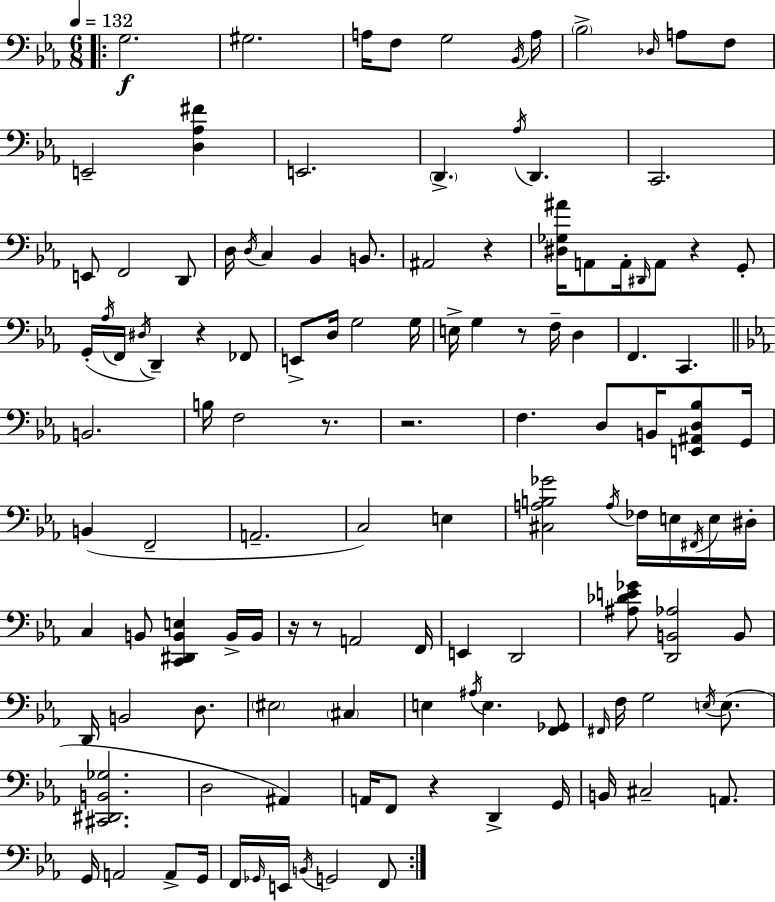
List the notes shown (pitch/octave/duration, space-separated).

G3/h. G#3/h. A3/s F3/e G3/h {Bb2/s} A3/s Bb3/h {Db3/s} A3/e F3/e E2/h [D3,Ab3,F#4]/q E2/h. D2/q. {Ab3/s} D2/q. C2/h. E2/e F2/h D2/e D3/s {D3/s} C3/q Bb2/q B2/e. A#2/h R/q [D#3,Gb3,A#4]/s A2/e A2/s {D#2/s} A2/e R/q G2/e G2/s {Ab3/s} F2/s {D#3/s} D2/q R/q Fb2/e E2/e D3/s G3/h G3/s E3/s G3/q R/e F3/s D3/q F2/q. C2/q. B2/h. B3/s F3/h R/e. R/h. F3/q. D3/e B2/s [E2,A#2,D3,Bb3]/e G2/s B2/q F2/h A2/h. C3/h E3/q [C#3,A3,B3,Gb4]/h {A3/s} Fb3/s E3/s {F#2/s} E3/s D#3/s C3/q B2/e [C2,D#2,B2,E3]/q B2/s B2/s R/s R/e A2/h F2/s E2/q D2/h [A#3,Db4,E4,Gb4]/e [D2,B2,Ab3]/h B2/e D2/s B2/h D3/e. E#3/h C#3/q E3/q {A#3/s} E3/q. [F2,Gb2]/e {F#2/s} F3/s G3/h {E3/s} E3/e. [C#2,D#2,B2,Gb3]/h. D3/h A#2/q A2/s F2/e R/q D2/q G2/s B2/s C#3/h A2/e. G2/s A2/h A2/e G2/s F2/s {Gb2/s} E2/s {B2/s} G2/h F2/e